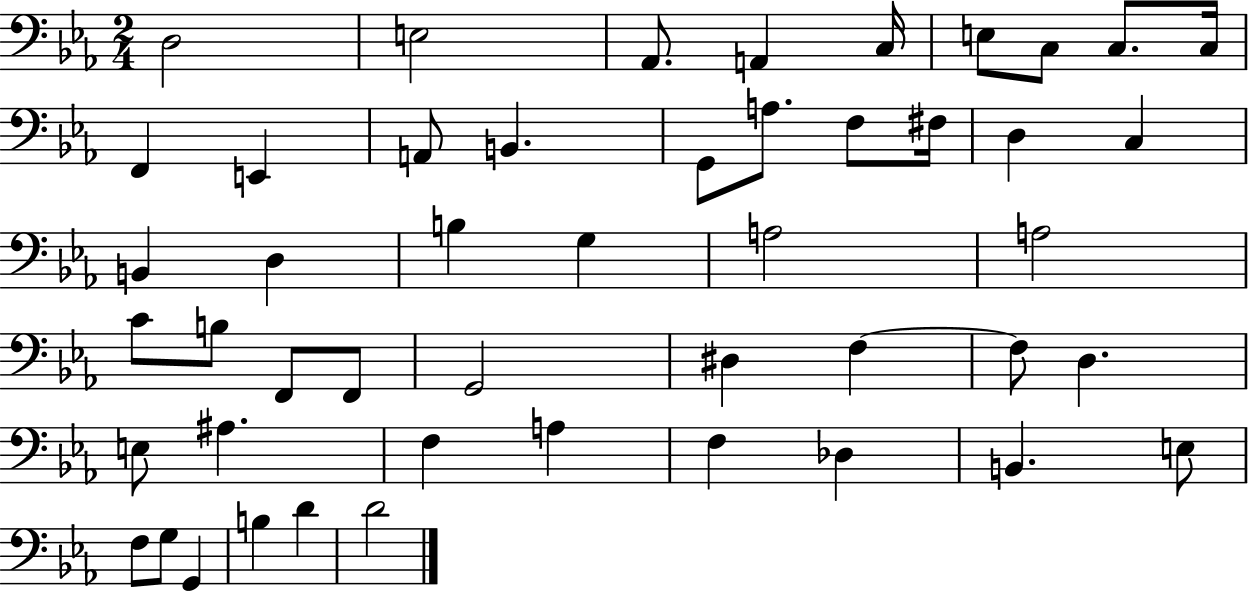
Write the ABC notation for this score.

X:1
T:
M:2/4
L:1/8
K:Eb clef=bass
D,4 | =E,4 | A,,3/2 =A,,2 C,/2 | =E, C, C,3/2 C,/2 |
F,,2 =E,,2 | =A,, =B,,3 | G,, =A,3/2 F, ^F,/2 | D,2 C,2 |
=B,,2 D,2 | =B,2 G,2 | =A,4 | =A,4 |
C =B, F,, F,, | G,,4 | ^D,2 F,2- | F, D,3 |
=E, ^A,3 | F,2 =A,2 | F,2 _D,2 | =B,,3 =E, |
F, G, G,,2 | =B,2 D2 | D4 |]